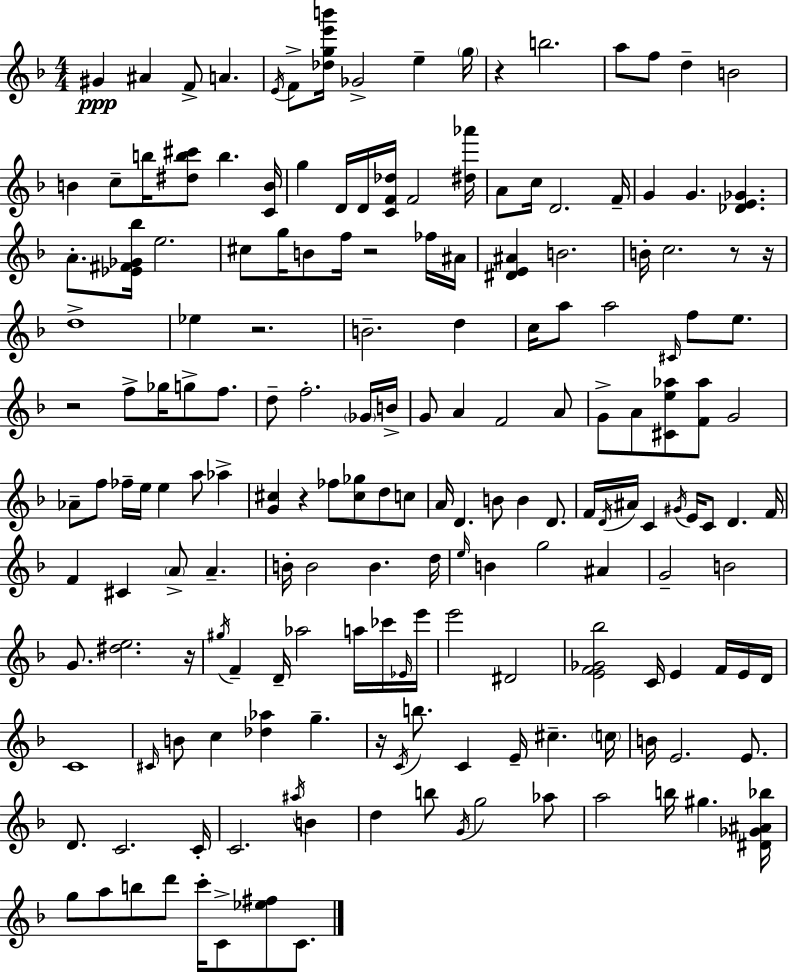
{
  \clef treble
  \numericTimeSignature
  \time 4/4
  \key f \major
  gis'4\ppp ais'4 f'8-> a'4. | \acciaccatura { e'16 } f'8-> <des'' g'' e''' b'''>16 ges'2-> e''4-- \parenthesize g''16 | r4 b''2. | a''8 f''8 d''4-- b'2 | \break b'4 c''8-- b''16 <dis'' b'' cis'''>8 b''4. <c' b'>16 | g''4 d'16 d'16 <c' f' des''>16 f'2 <dis'' aes'''>16 | a'8 c''16 d'2. f'16-- | g'4 g'4. <des' e' ges'>4. | \break a'8.-. <ees' fis' ges' bes''>16 e''2. | cis''8 g''16 b'8 f''16 r2 fes''16 ais'16 | <dis' e' ais'>4 b'2. | b'16-. c''2. r8 r16 | \break d''1-> | ees''4 r2. | b'2.-- d''4 | c''16 a''8 a''2 \grace { cis'16 } f''8 e''8. | \break r2 f''8-> ges''16 g''8-> f''8. | d''8-- f''2.-. \parenthesize ges'16 b'16-> | g'8 a'4 f'2 a'8 | g'8-> a'8 <cis' e'' aes''>8 <f' aes''>8 g'2 | \break aes'8-- f''8 fes''16-- e''16 e''4 a''8 aes''4-> | <g' cis''>4 r4 fes''8 <cis'' ges''>8 d''8 c''8 | a'16 d'4. b'8 b'4 d'8. | f'16 \acciaccatura { d'16 } ais'16 c'4 \acciaccatura { gis'16 } e'16 c'8 d'4. f'16 | \break f'4 cis'4 \parenthesize a'8-> a'4.-- | b'16-. b'2 b'4. d''16 | \grace { e''16 } b'4 g''2 ais'4 | g'2-- b'2 | \break g'8. <dis'' e''>2. r16 | \acciaccatura { gis''16 } f'4-- d'16-- aes''2 a''16 ces'''16 \grace { ees'16 } e'''16 | e'''2 dis'2 | <e' f' ges' bes''>2 c'16 e'4 f'16 e'16 d'16 | \break c'1 | \grace { cis'16 } b'8 c''4 <des'' aes''>4 g''4.-- | r16 \acciaccatura { c'16 } b''8. c'4 e'16-- cis''4.-- \parenthesize c''16 | b'16 e'2. e'8. | \break d'8. c'2. c'16-. | c'2. \acciaccatura { ais''16 } b'4 | d''4 b''8 \acciaccatura { g'16 } g''2 aes''8 | a''2 b''16 gis''4. <dis' ges' ais' bes''>16 | \break g''8 a''8 b''8 d'''8 c'''16-. c'8-> <ees'' fis''>8 c'8. | \bar "|."
}